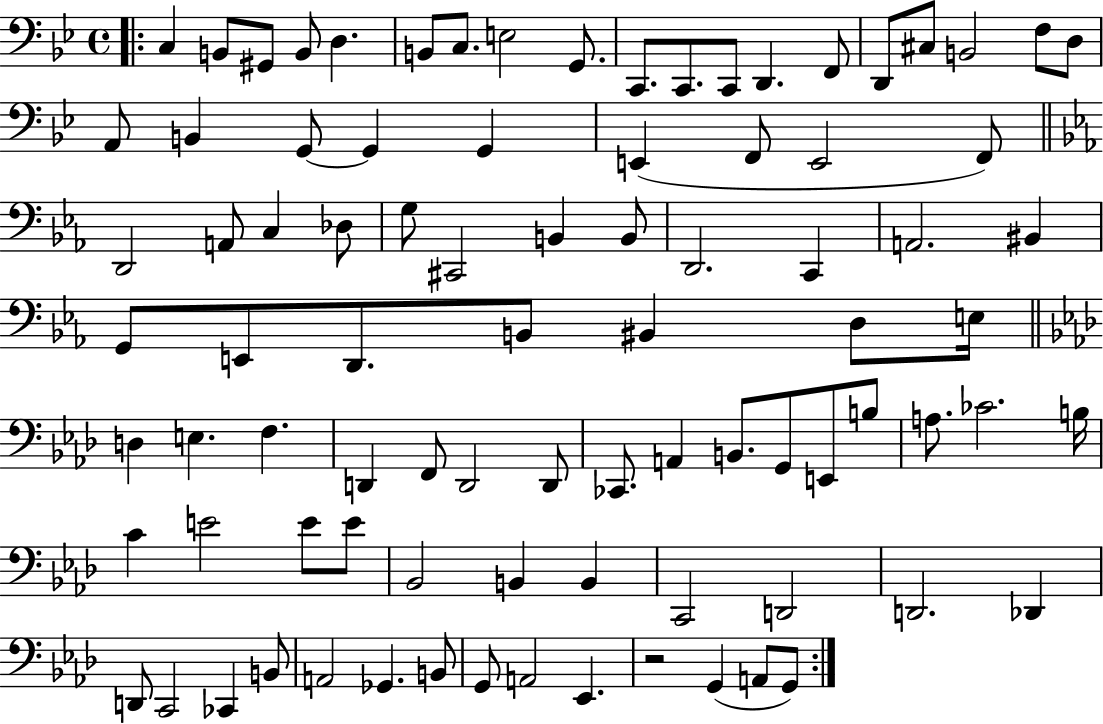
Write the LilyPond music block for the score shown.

{
  \clef bass
  \time 4/4
  \defaultTimeSignature
  \key bes \major
  \repeat volta 2 { \bar ".|:" c4 b,8 gis,8 b,8 d4. | b,8 c8. e2 g,8. | c,8. c,8. c,8 d,4. f,8 | d,8 cis8 b,2 f8 d8 | \break a,8 b,4 g,8~ g,4 g,4 | e,4( f,8 e,2 f,8) | \bar "||" \break \key ees \major d,2 a,8 c4 des8 | g8 cis,2 b,4 b,8 | d,2. c,4 | a,2. bis,4 | \break g,8 e,8 d,8. b,8 bis,4 d8 e16 | \bar "||" \break \key aes \major d4 e4. f4. | d,4 f,8 d,2 d,8 | ces,8. a,4 b,8. g,8 e,8 b8 | a8. ces'2. b16 | \break c'4 e'2 e'8 e'8 | bes,2 b,4 b,4 | c,2 d,2 | d,2. des,4 | \break d,8 c,2 ces,4 b,8 | a,2 ges,4. b,8 | g,8 a,2 ees,4. | r2 g,4( a,8 g,8) | \break }
}